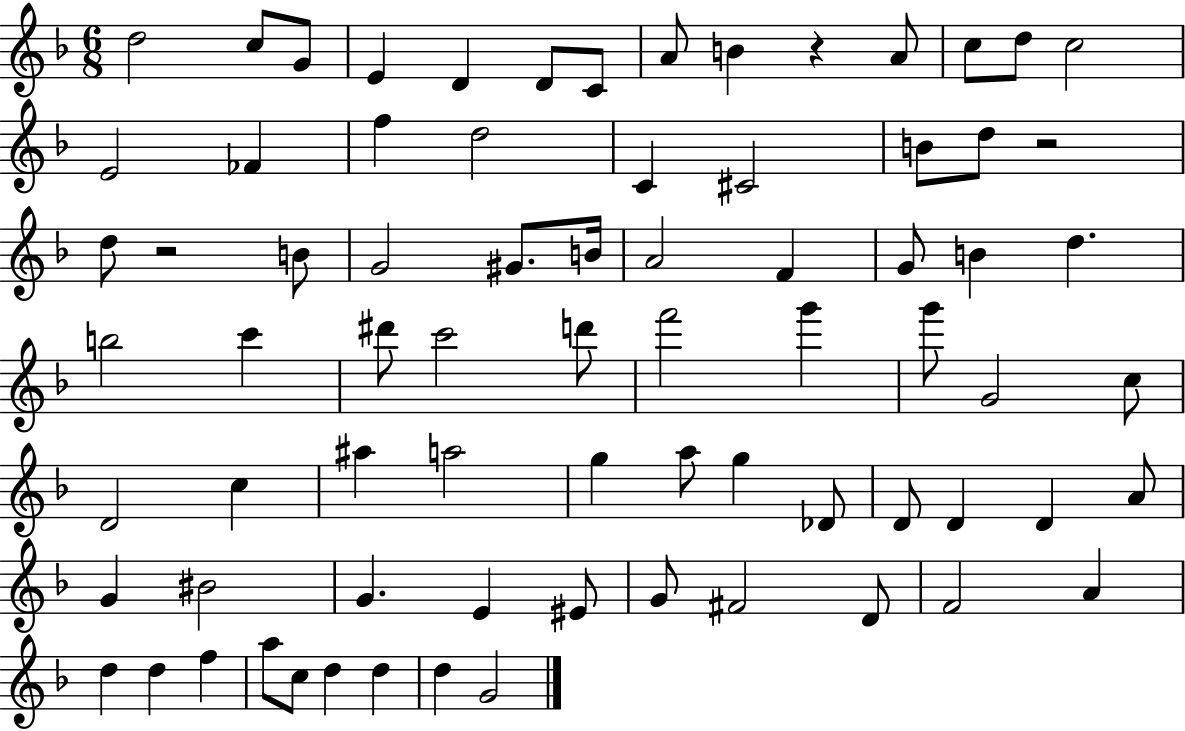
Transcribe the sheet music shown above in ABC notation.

X:1
T:
M:6/8
L:1/8
K:F
d4 c G | E2 D2 D C | A =B2 z2 A | c d c4 |
E4 _F2 | f2 d4 | C2 ^C4 | =B d z4 |
d z4 =B | G4 ^G3/2 =B/2 | A4 F2 | G =B2 d3 |
=b4 c'2 | ^d' c'4 =d' | f'4 g'2 | g' G4 c |
D4 c2 | ^a2 =a4 | g2 a g2 _D | D D2 D2 A |
G2 ^B4 | G3 E2 ^E | G ^F4 D | F4 A2 |
d2 d2 f2 | a c d2 d2 | d2 G4 |]